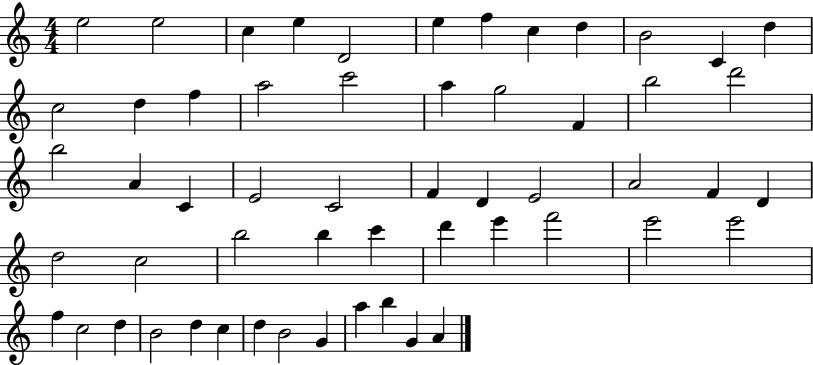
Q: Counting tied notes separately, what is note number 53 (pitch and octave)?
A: A5